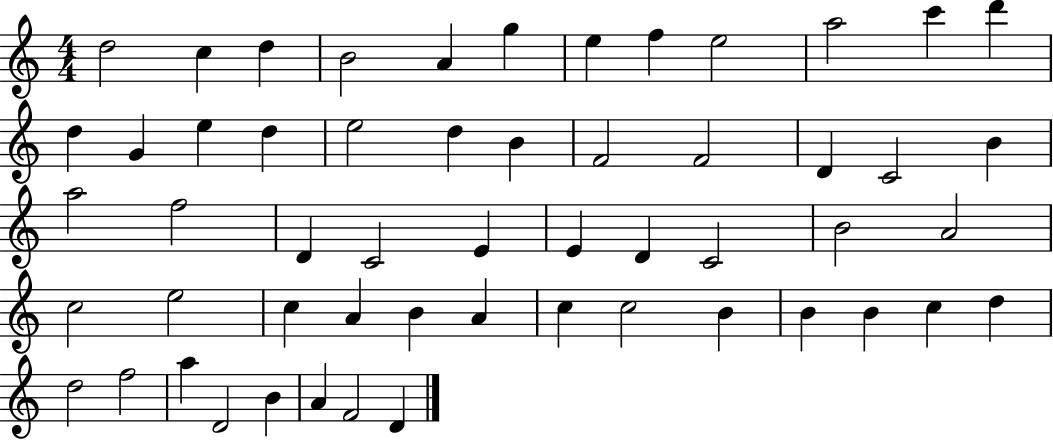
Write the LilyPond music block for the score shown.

{
  \clef treble
  \numericTimeSignature
  \time 4/4
  \key c \major
  d''2 c''4 d''4 | b'2 a'4 g''4 | e''4 f''4 e''2 | a''2 c'''4 d'''4 | \break d''4 g'4 e''4 d''4 | e''2 d''4 b'4 | f'2 f'2 | d'4 c'2 b'4 | \break a''2 f''2 | d'4 c'2 e'4 | e'4 d'4 c'2 | b'2 a'2 | \break c''2 e''2 | c''4 a'4 b'4 a'4 | c''4 c''2 b'4 | b'4 b'4 c''4 d''4 | \break d''2 f''2 | a''4 d'2 b'4 | a'4 f'2 d'4 | \bar "|."
}